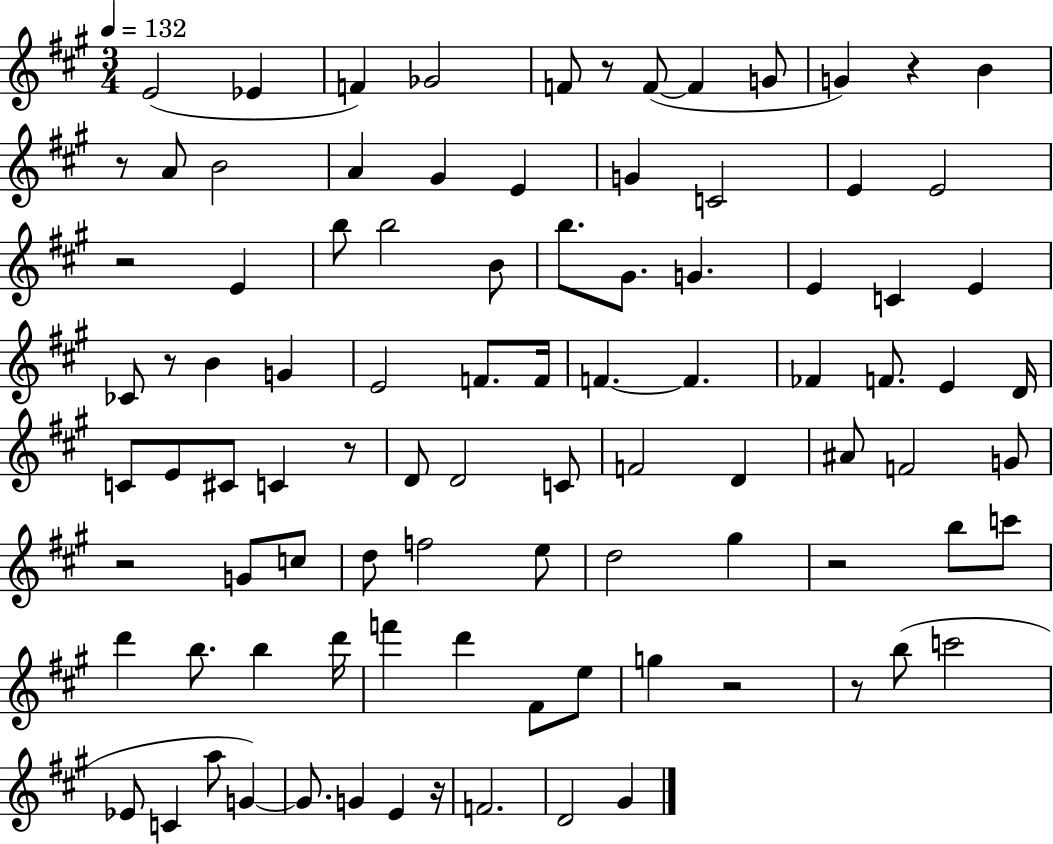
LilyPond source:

{
  \clef treble
  \numericTimeSignature
  \time 3/4
  \key a \major
  \tempo 4 = 132
  e'2( ees'4 | f'4) ges'2 | f'8 r8 f'8~( f'4 g'8 | g'4) r4 b'4 | \break r8 a'8 b'2 | a'4 gis'4 e'4 | g'4 c'2 | e'4 e'2 | \break r2 e'4 | b''8 b''2 b'8 | b''8. gis'8. g'4. | e'4 c'4 e'4 | \break ces'8 r8 b'4 g'4 | e'2 f'8. f'16 | f'4.~ f'4. | fes'4 f'8. e'4 d'16 | \break c'8 e'8 cis'8 c'4 r8 | d'8 d'2 c'8 | f'2 d'4 | ais'8 f'2 g'8 | \break r2 g'8 c''8 | d''8 f''2 e''8 | d''2 gis''4 | r2 b''8 c'''8 | \break d'''4 b''8. b''4 d'''16 | f'''4 d'''4 fis'8 e''8 | g''4 r2 | r8 b''8( c'''2 | \break ees'8 c'4 a''8 g'4~) | g'8. g'4 e'4 r16 | f'2. | d'2 gis'4 | \break \bar "|."
}